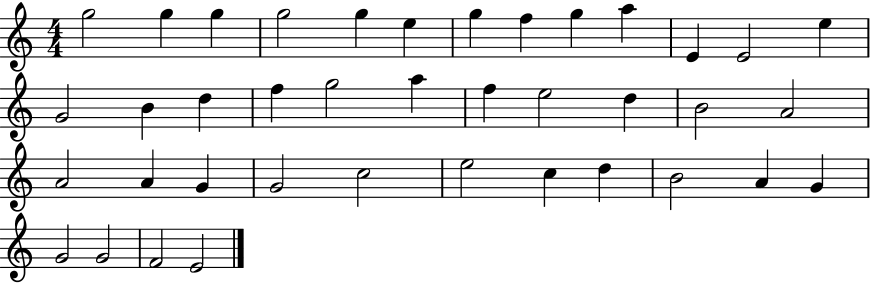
X:1
T:
M:4/4
L:1/8
K:C
g4 g2 g2 | g4 g2 e2 | g2 f2 g2 a2 | E2 E4 e2 |
G4 B2 d2 | f2 g4 a2 | f2 e4 d2 | B4 A4 |
A4 A2 G2 | G4 c4 | e4 c2 d2 | B4 A2 G2 |
G4 G4 | F4 E4 |]